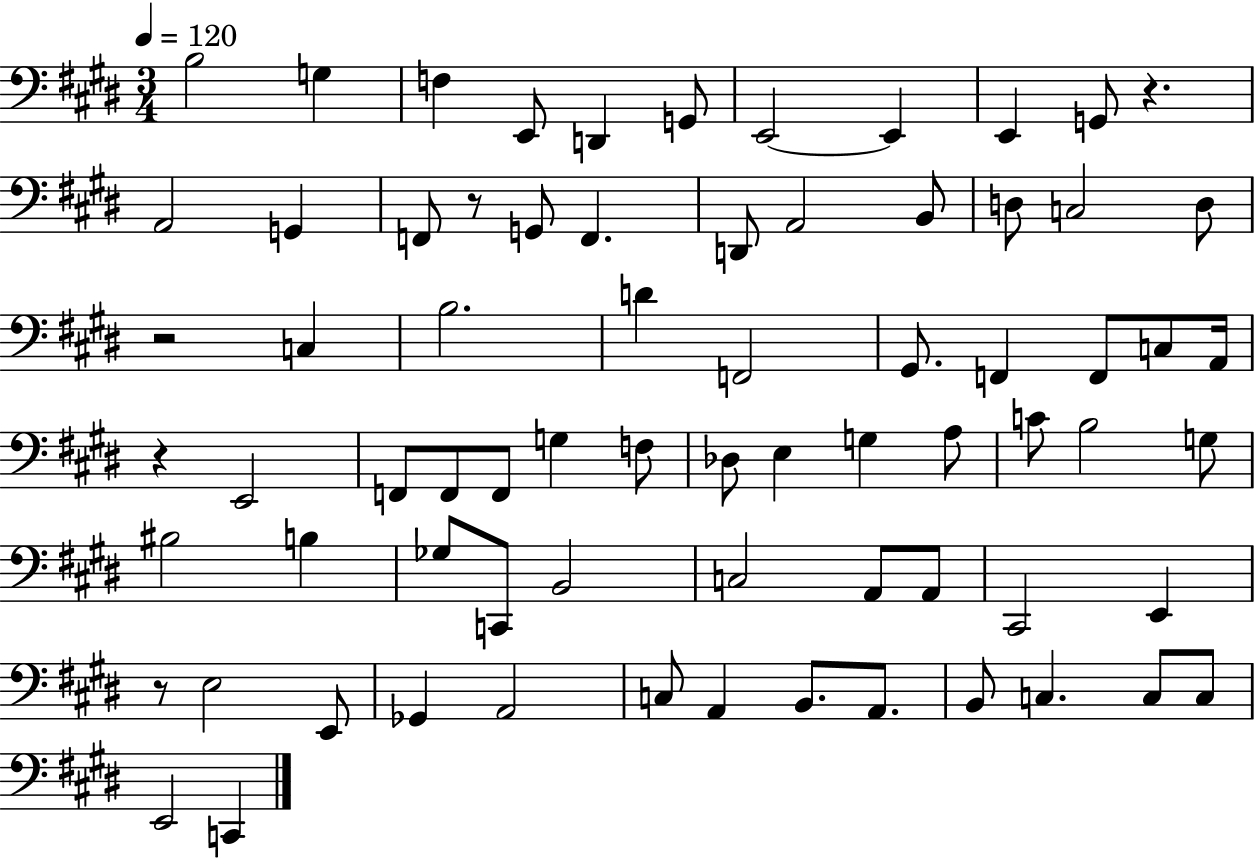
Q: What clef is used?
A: bass